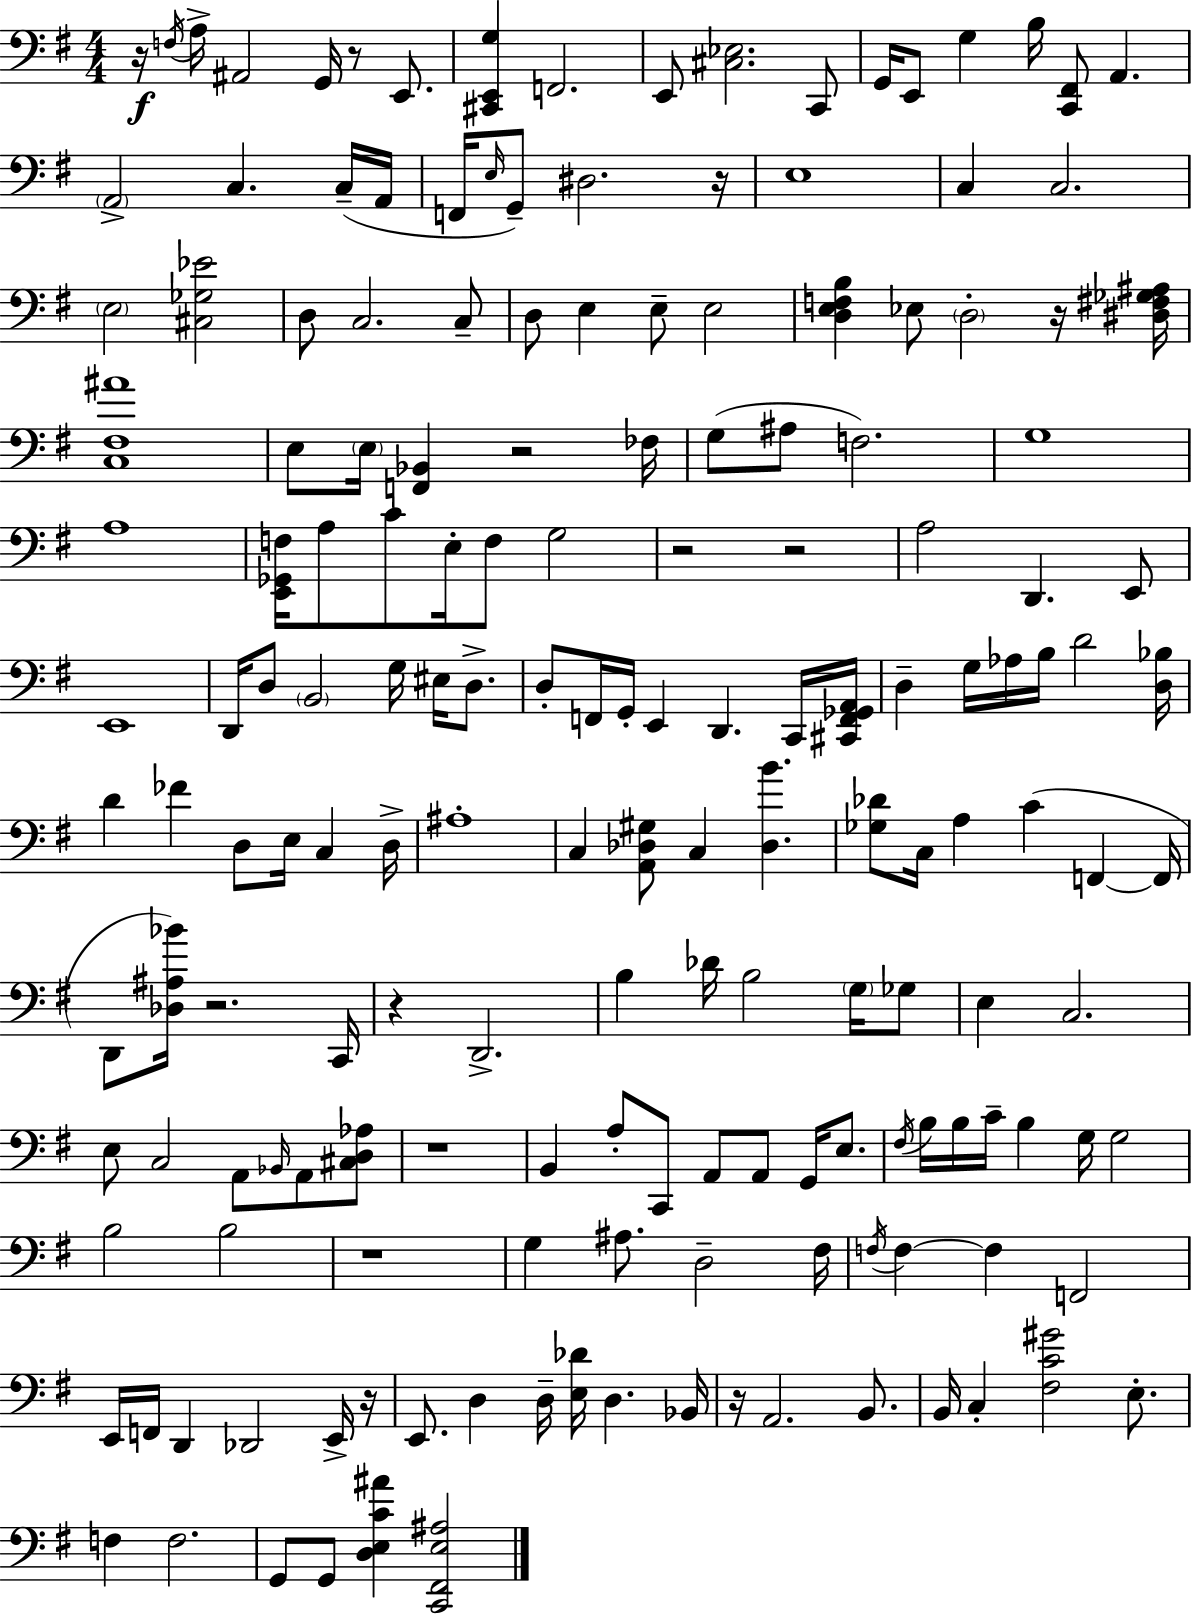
R/s {F3/s} A3/s A#2/h G2/s R/e E2/e. [C#2,E2,G3]/q F2/h. E2/e [C#3,Eb3]/h. C2/e G2/s E2/e G3/q B3/s [C2,F#2]/e A2/q. A2/h C3/q. C3/s A2/s F2/s {E3/s} G2/e D#3/h. R/s E3/w C3/q C3/h. E3/h [C#3,Gb3,Eb4]/h D3/e C3/h. C3/e D3/e E3/q E3/e E3/h [D3,E3,F3,B3]/q Eb3/e D3/h R/s [D#3,F#3,Gb3,A#3]/s [C3,F#3,A#4]/w E3/e E3/s [F2,Bb2]/q R/h Fb3/s G3/e A#3/e F3/h. G3/w A3/w [E2,Gb2,F3]/s A3/e C4/e E3/s F3/e G3/h R/h R/h A3/h D2/q. E2/e E2/w D2/s D3/e B2/h G3/s E#3/s D3/e. D3/e F2/s G2/s E2/q D2/q. C2/s [C#2,F2,Gb2,A2]/s D3/q G3/s Ab3/s B3/s D4/h [D3,Bb3]/s D4/q Fb4/q D3/e E3/s C3/q D3/s A#3/w C3/q [A2,Db3,G#3]/e C3/q [Db3,B4]/q. [Gb3,Db4]/e C3/s A3/q C4/q F2/q F2/s D2/e [Db3,A#3,Bb4]/s R/h. C2/s R/q D2/h. B3/q Db4/s B3/h G3/s Gb3/e E3/q C3/h. E3/e C3/h A2/e {Bb2/s} A2/e [C#3,D3,Ab3]/e R/w B2/q A3/e C2/e A2/e A2/e G2/s E3/e. {F#3/s} B3/s B3/s C4/s B3/q G3/s G3/h B3/h B3/h R/w G3/q A#3/e. D3/h F#3/s {F3/s} F3/q F3/q F2/h E2/s F2/s D2/q Db2/h E2/s R/s E2/e. D3/q D3/s [E3,Db4]/s D3/q. Bb2/s R/s A2/h. B2/e. B2/s C3/q [F#3,C4,G#4]/h E3/e. F3/q F3/h. G2/e G2/e [D3,E3,C4,A#4]/q [C2,F#2,E3,A#3]/h